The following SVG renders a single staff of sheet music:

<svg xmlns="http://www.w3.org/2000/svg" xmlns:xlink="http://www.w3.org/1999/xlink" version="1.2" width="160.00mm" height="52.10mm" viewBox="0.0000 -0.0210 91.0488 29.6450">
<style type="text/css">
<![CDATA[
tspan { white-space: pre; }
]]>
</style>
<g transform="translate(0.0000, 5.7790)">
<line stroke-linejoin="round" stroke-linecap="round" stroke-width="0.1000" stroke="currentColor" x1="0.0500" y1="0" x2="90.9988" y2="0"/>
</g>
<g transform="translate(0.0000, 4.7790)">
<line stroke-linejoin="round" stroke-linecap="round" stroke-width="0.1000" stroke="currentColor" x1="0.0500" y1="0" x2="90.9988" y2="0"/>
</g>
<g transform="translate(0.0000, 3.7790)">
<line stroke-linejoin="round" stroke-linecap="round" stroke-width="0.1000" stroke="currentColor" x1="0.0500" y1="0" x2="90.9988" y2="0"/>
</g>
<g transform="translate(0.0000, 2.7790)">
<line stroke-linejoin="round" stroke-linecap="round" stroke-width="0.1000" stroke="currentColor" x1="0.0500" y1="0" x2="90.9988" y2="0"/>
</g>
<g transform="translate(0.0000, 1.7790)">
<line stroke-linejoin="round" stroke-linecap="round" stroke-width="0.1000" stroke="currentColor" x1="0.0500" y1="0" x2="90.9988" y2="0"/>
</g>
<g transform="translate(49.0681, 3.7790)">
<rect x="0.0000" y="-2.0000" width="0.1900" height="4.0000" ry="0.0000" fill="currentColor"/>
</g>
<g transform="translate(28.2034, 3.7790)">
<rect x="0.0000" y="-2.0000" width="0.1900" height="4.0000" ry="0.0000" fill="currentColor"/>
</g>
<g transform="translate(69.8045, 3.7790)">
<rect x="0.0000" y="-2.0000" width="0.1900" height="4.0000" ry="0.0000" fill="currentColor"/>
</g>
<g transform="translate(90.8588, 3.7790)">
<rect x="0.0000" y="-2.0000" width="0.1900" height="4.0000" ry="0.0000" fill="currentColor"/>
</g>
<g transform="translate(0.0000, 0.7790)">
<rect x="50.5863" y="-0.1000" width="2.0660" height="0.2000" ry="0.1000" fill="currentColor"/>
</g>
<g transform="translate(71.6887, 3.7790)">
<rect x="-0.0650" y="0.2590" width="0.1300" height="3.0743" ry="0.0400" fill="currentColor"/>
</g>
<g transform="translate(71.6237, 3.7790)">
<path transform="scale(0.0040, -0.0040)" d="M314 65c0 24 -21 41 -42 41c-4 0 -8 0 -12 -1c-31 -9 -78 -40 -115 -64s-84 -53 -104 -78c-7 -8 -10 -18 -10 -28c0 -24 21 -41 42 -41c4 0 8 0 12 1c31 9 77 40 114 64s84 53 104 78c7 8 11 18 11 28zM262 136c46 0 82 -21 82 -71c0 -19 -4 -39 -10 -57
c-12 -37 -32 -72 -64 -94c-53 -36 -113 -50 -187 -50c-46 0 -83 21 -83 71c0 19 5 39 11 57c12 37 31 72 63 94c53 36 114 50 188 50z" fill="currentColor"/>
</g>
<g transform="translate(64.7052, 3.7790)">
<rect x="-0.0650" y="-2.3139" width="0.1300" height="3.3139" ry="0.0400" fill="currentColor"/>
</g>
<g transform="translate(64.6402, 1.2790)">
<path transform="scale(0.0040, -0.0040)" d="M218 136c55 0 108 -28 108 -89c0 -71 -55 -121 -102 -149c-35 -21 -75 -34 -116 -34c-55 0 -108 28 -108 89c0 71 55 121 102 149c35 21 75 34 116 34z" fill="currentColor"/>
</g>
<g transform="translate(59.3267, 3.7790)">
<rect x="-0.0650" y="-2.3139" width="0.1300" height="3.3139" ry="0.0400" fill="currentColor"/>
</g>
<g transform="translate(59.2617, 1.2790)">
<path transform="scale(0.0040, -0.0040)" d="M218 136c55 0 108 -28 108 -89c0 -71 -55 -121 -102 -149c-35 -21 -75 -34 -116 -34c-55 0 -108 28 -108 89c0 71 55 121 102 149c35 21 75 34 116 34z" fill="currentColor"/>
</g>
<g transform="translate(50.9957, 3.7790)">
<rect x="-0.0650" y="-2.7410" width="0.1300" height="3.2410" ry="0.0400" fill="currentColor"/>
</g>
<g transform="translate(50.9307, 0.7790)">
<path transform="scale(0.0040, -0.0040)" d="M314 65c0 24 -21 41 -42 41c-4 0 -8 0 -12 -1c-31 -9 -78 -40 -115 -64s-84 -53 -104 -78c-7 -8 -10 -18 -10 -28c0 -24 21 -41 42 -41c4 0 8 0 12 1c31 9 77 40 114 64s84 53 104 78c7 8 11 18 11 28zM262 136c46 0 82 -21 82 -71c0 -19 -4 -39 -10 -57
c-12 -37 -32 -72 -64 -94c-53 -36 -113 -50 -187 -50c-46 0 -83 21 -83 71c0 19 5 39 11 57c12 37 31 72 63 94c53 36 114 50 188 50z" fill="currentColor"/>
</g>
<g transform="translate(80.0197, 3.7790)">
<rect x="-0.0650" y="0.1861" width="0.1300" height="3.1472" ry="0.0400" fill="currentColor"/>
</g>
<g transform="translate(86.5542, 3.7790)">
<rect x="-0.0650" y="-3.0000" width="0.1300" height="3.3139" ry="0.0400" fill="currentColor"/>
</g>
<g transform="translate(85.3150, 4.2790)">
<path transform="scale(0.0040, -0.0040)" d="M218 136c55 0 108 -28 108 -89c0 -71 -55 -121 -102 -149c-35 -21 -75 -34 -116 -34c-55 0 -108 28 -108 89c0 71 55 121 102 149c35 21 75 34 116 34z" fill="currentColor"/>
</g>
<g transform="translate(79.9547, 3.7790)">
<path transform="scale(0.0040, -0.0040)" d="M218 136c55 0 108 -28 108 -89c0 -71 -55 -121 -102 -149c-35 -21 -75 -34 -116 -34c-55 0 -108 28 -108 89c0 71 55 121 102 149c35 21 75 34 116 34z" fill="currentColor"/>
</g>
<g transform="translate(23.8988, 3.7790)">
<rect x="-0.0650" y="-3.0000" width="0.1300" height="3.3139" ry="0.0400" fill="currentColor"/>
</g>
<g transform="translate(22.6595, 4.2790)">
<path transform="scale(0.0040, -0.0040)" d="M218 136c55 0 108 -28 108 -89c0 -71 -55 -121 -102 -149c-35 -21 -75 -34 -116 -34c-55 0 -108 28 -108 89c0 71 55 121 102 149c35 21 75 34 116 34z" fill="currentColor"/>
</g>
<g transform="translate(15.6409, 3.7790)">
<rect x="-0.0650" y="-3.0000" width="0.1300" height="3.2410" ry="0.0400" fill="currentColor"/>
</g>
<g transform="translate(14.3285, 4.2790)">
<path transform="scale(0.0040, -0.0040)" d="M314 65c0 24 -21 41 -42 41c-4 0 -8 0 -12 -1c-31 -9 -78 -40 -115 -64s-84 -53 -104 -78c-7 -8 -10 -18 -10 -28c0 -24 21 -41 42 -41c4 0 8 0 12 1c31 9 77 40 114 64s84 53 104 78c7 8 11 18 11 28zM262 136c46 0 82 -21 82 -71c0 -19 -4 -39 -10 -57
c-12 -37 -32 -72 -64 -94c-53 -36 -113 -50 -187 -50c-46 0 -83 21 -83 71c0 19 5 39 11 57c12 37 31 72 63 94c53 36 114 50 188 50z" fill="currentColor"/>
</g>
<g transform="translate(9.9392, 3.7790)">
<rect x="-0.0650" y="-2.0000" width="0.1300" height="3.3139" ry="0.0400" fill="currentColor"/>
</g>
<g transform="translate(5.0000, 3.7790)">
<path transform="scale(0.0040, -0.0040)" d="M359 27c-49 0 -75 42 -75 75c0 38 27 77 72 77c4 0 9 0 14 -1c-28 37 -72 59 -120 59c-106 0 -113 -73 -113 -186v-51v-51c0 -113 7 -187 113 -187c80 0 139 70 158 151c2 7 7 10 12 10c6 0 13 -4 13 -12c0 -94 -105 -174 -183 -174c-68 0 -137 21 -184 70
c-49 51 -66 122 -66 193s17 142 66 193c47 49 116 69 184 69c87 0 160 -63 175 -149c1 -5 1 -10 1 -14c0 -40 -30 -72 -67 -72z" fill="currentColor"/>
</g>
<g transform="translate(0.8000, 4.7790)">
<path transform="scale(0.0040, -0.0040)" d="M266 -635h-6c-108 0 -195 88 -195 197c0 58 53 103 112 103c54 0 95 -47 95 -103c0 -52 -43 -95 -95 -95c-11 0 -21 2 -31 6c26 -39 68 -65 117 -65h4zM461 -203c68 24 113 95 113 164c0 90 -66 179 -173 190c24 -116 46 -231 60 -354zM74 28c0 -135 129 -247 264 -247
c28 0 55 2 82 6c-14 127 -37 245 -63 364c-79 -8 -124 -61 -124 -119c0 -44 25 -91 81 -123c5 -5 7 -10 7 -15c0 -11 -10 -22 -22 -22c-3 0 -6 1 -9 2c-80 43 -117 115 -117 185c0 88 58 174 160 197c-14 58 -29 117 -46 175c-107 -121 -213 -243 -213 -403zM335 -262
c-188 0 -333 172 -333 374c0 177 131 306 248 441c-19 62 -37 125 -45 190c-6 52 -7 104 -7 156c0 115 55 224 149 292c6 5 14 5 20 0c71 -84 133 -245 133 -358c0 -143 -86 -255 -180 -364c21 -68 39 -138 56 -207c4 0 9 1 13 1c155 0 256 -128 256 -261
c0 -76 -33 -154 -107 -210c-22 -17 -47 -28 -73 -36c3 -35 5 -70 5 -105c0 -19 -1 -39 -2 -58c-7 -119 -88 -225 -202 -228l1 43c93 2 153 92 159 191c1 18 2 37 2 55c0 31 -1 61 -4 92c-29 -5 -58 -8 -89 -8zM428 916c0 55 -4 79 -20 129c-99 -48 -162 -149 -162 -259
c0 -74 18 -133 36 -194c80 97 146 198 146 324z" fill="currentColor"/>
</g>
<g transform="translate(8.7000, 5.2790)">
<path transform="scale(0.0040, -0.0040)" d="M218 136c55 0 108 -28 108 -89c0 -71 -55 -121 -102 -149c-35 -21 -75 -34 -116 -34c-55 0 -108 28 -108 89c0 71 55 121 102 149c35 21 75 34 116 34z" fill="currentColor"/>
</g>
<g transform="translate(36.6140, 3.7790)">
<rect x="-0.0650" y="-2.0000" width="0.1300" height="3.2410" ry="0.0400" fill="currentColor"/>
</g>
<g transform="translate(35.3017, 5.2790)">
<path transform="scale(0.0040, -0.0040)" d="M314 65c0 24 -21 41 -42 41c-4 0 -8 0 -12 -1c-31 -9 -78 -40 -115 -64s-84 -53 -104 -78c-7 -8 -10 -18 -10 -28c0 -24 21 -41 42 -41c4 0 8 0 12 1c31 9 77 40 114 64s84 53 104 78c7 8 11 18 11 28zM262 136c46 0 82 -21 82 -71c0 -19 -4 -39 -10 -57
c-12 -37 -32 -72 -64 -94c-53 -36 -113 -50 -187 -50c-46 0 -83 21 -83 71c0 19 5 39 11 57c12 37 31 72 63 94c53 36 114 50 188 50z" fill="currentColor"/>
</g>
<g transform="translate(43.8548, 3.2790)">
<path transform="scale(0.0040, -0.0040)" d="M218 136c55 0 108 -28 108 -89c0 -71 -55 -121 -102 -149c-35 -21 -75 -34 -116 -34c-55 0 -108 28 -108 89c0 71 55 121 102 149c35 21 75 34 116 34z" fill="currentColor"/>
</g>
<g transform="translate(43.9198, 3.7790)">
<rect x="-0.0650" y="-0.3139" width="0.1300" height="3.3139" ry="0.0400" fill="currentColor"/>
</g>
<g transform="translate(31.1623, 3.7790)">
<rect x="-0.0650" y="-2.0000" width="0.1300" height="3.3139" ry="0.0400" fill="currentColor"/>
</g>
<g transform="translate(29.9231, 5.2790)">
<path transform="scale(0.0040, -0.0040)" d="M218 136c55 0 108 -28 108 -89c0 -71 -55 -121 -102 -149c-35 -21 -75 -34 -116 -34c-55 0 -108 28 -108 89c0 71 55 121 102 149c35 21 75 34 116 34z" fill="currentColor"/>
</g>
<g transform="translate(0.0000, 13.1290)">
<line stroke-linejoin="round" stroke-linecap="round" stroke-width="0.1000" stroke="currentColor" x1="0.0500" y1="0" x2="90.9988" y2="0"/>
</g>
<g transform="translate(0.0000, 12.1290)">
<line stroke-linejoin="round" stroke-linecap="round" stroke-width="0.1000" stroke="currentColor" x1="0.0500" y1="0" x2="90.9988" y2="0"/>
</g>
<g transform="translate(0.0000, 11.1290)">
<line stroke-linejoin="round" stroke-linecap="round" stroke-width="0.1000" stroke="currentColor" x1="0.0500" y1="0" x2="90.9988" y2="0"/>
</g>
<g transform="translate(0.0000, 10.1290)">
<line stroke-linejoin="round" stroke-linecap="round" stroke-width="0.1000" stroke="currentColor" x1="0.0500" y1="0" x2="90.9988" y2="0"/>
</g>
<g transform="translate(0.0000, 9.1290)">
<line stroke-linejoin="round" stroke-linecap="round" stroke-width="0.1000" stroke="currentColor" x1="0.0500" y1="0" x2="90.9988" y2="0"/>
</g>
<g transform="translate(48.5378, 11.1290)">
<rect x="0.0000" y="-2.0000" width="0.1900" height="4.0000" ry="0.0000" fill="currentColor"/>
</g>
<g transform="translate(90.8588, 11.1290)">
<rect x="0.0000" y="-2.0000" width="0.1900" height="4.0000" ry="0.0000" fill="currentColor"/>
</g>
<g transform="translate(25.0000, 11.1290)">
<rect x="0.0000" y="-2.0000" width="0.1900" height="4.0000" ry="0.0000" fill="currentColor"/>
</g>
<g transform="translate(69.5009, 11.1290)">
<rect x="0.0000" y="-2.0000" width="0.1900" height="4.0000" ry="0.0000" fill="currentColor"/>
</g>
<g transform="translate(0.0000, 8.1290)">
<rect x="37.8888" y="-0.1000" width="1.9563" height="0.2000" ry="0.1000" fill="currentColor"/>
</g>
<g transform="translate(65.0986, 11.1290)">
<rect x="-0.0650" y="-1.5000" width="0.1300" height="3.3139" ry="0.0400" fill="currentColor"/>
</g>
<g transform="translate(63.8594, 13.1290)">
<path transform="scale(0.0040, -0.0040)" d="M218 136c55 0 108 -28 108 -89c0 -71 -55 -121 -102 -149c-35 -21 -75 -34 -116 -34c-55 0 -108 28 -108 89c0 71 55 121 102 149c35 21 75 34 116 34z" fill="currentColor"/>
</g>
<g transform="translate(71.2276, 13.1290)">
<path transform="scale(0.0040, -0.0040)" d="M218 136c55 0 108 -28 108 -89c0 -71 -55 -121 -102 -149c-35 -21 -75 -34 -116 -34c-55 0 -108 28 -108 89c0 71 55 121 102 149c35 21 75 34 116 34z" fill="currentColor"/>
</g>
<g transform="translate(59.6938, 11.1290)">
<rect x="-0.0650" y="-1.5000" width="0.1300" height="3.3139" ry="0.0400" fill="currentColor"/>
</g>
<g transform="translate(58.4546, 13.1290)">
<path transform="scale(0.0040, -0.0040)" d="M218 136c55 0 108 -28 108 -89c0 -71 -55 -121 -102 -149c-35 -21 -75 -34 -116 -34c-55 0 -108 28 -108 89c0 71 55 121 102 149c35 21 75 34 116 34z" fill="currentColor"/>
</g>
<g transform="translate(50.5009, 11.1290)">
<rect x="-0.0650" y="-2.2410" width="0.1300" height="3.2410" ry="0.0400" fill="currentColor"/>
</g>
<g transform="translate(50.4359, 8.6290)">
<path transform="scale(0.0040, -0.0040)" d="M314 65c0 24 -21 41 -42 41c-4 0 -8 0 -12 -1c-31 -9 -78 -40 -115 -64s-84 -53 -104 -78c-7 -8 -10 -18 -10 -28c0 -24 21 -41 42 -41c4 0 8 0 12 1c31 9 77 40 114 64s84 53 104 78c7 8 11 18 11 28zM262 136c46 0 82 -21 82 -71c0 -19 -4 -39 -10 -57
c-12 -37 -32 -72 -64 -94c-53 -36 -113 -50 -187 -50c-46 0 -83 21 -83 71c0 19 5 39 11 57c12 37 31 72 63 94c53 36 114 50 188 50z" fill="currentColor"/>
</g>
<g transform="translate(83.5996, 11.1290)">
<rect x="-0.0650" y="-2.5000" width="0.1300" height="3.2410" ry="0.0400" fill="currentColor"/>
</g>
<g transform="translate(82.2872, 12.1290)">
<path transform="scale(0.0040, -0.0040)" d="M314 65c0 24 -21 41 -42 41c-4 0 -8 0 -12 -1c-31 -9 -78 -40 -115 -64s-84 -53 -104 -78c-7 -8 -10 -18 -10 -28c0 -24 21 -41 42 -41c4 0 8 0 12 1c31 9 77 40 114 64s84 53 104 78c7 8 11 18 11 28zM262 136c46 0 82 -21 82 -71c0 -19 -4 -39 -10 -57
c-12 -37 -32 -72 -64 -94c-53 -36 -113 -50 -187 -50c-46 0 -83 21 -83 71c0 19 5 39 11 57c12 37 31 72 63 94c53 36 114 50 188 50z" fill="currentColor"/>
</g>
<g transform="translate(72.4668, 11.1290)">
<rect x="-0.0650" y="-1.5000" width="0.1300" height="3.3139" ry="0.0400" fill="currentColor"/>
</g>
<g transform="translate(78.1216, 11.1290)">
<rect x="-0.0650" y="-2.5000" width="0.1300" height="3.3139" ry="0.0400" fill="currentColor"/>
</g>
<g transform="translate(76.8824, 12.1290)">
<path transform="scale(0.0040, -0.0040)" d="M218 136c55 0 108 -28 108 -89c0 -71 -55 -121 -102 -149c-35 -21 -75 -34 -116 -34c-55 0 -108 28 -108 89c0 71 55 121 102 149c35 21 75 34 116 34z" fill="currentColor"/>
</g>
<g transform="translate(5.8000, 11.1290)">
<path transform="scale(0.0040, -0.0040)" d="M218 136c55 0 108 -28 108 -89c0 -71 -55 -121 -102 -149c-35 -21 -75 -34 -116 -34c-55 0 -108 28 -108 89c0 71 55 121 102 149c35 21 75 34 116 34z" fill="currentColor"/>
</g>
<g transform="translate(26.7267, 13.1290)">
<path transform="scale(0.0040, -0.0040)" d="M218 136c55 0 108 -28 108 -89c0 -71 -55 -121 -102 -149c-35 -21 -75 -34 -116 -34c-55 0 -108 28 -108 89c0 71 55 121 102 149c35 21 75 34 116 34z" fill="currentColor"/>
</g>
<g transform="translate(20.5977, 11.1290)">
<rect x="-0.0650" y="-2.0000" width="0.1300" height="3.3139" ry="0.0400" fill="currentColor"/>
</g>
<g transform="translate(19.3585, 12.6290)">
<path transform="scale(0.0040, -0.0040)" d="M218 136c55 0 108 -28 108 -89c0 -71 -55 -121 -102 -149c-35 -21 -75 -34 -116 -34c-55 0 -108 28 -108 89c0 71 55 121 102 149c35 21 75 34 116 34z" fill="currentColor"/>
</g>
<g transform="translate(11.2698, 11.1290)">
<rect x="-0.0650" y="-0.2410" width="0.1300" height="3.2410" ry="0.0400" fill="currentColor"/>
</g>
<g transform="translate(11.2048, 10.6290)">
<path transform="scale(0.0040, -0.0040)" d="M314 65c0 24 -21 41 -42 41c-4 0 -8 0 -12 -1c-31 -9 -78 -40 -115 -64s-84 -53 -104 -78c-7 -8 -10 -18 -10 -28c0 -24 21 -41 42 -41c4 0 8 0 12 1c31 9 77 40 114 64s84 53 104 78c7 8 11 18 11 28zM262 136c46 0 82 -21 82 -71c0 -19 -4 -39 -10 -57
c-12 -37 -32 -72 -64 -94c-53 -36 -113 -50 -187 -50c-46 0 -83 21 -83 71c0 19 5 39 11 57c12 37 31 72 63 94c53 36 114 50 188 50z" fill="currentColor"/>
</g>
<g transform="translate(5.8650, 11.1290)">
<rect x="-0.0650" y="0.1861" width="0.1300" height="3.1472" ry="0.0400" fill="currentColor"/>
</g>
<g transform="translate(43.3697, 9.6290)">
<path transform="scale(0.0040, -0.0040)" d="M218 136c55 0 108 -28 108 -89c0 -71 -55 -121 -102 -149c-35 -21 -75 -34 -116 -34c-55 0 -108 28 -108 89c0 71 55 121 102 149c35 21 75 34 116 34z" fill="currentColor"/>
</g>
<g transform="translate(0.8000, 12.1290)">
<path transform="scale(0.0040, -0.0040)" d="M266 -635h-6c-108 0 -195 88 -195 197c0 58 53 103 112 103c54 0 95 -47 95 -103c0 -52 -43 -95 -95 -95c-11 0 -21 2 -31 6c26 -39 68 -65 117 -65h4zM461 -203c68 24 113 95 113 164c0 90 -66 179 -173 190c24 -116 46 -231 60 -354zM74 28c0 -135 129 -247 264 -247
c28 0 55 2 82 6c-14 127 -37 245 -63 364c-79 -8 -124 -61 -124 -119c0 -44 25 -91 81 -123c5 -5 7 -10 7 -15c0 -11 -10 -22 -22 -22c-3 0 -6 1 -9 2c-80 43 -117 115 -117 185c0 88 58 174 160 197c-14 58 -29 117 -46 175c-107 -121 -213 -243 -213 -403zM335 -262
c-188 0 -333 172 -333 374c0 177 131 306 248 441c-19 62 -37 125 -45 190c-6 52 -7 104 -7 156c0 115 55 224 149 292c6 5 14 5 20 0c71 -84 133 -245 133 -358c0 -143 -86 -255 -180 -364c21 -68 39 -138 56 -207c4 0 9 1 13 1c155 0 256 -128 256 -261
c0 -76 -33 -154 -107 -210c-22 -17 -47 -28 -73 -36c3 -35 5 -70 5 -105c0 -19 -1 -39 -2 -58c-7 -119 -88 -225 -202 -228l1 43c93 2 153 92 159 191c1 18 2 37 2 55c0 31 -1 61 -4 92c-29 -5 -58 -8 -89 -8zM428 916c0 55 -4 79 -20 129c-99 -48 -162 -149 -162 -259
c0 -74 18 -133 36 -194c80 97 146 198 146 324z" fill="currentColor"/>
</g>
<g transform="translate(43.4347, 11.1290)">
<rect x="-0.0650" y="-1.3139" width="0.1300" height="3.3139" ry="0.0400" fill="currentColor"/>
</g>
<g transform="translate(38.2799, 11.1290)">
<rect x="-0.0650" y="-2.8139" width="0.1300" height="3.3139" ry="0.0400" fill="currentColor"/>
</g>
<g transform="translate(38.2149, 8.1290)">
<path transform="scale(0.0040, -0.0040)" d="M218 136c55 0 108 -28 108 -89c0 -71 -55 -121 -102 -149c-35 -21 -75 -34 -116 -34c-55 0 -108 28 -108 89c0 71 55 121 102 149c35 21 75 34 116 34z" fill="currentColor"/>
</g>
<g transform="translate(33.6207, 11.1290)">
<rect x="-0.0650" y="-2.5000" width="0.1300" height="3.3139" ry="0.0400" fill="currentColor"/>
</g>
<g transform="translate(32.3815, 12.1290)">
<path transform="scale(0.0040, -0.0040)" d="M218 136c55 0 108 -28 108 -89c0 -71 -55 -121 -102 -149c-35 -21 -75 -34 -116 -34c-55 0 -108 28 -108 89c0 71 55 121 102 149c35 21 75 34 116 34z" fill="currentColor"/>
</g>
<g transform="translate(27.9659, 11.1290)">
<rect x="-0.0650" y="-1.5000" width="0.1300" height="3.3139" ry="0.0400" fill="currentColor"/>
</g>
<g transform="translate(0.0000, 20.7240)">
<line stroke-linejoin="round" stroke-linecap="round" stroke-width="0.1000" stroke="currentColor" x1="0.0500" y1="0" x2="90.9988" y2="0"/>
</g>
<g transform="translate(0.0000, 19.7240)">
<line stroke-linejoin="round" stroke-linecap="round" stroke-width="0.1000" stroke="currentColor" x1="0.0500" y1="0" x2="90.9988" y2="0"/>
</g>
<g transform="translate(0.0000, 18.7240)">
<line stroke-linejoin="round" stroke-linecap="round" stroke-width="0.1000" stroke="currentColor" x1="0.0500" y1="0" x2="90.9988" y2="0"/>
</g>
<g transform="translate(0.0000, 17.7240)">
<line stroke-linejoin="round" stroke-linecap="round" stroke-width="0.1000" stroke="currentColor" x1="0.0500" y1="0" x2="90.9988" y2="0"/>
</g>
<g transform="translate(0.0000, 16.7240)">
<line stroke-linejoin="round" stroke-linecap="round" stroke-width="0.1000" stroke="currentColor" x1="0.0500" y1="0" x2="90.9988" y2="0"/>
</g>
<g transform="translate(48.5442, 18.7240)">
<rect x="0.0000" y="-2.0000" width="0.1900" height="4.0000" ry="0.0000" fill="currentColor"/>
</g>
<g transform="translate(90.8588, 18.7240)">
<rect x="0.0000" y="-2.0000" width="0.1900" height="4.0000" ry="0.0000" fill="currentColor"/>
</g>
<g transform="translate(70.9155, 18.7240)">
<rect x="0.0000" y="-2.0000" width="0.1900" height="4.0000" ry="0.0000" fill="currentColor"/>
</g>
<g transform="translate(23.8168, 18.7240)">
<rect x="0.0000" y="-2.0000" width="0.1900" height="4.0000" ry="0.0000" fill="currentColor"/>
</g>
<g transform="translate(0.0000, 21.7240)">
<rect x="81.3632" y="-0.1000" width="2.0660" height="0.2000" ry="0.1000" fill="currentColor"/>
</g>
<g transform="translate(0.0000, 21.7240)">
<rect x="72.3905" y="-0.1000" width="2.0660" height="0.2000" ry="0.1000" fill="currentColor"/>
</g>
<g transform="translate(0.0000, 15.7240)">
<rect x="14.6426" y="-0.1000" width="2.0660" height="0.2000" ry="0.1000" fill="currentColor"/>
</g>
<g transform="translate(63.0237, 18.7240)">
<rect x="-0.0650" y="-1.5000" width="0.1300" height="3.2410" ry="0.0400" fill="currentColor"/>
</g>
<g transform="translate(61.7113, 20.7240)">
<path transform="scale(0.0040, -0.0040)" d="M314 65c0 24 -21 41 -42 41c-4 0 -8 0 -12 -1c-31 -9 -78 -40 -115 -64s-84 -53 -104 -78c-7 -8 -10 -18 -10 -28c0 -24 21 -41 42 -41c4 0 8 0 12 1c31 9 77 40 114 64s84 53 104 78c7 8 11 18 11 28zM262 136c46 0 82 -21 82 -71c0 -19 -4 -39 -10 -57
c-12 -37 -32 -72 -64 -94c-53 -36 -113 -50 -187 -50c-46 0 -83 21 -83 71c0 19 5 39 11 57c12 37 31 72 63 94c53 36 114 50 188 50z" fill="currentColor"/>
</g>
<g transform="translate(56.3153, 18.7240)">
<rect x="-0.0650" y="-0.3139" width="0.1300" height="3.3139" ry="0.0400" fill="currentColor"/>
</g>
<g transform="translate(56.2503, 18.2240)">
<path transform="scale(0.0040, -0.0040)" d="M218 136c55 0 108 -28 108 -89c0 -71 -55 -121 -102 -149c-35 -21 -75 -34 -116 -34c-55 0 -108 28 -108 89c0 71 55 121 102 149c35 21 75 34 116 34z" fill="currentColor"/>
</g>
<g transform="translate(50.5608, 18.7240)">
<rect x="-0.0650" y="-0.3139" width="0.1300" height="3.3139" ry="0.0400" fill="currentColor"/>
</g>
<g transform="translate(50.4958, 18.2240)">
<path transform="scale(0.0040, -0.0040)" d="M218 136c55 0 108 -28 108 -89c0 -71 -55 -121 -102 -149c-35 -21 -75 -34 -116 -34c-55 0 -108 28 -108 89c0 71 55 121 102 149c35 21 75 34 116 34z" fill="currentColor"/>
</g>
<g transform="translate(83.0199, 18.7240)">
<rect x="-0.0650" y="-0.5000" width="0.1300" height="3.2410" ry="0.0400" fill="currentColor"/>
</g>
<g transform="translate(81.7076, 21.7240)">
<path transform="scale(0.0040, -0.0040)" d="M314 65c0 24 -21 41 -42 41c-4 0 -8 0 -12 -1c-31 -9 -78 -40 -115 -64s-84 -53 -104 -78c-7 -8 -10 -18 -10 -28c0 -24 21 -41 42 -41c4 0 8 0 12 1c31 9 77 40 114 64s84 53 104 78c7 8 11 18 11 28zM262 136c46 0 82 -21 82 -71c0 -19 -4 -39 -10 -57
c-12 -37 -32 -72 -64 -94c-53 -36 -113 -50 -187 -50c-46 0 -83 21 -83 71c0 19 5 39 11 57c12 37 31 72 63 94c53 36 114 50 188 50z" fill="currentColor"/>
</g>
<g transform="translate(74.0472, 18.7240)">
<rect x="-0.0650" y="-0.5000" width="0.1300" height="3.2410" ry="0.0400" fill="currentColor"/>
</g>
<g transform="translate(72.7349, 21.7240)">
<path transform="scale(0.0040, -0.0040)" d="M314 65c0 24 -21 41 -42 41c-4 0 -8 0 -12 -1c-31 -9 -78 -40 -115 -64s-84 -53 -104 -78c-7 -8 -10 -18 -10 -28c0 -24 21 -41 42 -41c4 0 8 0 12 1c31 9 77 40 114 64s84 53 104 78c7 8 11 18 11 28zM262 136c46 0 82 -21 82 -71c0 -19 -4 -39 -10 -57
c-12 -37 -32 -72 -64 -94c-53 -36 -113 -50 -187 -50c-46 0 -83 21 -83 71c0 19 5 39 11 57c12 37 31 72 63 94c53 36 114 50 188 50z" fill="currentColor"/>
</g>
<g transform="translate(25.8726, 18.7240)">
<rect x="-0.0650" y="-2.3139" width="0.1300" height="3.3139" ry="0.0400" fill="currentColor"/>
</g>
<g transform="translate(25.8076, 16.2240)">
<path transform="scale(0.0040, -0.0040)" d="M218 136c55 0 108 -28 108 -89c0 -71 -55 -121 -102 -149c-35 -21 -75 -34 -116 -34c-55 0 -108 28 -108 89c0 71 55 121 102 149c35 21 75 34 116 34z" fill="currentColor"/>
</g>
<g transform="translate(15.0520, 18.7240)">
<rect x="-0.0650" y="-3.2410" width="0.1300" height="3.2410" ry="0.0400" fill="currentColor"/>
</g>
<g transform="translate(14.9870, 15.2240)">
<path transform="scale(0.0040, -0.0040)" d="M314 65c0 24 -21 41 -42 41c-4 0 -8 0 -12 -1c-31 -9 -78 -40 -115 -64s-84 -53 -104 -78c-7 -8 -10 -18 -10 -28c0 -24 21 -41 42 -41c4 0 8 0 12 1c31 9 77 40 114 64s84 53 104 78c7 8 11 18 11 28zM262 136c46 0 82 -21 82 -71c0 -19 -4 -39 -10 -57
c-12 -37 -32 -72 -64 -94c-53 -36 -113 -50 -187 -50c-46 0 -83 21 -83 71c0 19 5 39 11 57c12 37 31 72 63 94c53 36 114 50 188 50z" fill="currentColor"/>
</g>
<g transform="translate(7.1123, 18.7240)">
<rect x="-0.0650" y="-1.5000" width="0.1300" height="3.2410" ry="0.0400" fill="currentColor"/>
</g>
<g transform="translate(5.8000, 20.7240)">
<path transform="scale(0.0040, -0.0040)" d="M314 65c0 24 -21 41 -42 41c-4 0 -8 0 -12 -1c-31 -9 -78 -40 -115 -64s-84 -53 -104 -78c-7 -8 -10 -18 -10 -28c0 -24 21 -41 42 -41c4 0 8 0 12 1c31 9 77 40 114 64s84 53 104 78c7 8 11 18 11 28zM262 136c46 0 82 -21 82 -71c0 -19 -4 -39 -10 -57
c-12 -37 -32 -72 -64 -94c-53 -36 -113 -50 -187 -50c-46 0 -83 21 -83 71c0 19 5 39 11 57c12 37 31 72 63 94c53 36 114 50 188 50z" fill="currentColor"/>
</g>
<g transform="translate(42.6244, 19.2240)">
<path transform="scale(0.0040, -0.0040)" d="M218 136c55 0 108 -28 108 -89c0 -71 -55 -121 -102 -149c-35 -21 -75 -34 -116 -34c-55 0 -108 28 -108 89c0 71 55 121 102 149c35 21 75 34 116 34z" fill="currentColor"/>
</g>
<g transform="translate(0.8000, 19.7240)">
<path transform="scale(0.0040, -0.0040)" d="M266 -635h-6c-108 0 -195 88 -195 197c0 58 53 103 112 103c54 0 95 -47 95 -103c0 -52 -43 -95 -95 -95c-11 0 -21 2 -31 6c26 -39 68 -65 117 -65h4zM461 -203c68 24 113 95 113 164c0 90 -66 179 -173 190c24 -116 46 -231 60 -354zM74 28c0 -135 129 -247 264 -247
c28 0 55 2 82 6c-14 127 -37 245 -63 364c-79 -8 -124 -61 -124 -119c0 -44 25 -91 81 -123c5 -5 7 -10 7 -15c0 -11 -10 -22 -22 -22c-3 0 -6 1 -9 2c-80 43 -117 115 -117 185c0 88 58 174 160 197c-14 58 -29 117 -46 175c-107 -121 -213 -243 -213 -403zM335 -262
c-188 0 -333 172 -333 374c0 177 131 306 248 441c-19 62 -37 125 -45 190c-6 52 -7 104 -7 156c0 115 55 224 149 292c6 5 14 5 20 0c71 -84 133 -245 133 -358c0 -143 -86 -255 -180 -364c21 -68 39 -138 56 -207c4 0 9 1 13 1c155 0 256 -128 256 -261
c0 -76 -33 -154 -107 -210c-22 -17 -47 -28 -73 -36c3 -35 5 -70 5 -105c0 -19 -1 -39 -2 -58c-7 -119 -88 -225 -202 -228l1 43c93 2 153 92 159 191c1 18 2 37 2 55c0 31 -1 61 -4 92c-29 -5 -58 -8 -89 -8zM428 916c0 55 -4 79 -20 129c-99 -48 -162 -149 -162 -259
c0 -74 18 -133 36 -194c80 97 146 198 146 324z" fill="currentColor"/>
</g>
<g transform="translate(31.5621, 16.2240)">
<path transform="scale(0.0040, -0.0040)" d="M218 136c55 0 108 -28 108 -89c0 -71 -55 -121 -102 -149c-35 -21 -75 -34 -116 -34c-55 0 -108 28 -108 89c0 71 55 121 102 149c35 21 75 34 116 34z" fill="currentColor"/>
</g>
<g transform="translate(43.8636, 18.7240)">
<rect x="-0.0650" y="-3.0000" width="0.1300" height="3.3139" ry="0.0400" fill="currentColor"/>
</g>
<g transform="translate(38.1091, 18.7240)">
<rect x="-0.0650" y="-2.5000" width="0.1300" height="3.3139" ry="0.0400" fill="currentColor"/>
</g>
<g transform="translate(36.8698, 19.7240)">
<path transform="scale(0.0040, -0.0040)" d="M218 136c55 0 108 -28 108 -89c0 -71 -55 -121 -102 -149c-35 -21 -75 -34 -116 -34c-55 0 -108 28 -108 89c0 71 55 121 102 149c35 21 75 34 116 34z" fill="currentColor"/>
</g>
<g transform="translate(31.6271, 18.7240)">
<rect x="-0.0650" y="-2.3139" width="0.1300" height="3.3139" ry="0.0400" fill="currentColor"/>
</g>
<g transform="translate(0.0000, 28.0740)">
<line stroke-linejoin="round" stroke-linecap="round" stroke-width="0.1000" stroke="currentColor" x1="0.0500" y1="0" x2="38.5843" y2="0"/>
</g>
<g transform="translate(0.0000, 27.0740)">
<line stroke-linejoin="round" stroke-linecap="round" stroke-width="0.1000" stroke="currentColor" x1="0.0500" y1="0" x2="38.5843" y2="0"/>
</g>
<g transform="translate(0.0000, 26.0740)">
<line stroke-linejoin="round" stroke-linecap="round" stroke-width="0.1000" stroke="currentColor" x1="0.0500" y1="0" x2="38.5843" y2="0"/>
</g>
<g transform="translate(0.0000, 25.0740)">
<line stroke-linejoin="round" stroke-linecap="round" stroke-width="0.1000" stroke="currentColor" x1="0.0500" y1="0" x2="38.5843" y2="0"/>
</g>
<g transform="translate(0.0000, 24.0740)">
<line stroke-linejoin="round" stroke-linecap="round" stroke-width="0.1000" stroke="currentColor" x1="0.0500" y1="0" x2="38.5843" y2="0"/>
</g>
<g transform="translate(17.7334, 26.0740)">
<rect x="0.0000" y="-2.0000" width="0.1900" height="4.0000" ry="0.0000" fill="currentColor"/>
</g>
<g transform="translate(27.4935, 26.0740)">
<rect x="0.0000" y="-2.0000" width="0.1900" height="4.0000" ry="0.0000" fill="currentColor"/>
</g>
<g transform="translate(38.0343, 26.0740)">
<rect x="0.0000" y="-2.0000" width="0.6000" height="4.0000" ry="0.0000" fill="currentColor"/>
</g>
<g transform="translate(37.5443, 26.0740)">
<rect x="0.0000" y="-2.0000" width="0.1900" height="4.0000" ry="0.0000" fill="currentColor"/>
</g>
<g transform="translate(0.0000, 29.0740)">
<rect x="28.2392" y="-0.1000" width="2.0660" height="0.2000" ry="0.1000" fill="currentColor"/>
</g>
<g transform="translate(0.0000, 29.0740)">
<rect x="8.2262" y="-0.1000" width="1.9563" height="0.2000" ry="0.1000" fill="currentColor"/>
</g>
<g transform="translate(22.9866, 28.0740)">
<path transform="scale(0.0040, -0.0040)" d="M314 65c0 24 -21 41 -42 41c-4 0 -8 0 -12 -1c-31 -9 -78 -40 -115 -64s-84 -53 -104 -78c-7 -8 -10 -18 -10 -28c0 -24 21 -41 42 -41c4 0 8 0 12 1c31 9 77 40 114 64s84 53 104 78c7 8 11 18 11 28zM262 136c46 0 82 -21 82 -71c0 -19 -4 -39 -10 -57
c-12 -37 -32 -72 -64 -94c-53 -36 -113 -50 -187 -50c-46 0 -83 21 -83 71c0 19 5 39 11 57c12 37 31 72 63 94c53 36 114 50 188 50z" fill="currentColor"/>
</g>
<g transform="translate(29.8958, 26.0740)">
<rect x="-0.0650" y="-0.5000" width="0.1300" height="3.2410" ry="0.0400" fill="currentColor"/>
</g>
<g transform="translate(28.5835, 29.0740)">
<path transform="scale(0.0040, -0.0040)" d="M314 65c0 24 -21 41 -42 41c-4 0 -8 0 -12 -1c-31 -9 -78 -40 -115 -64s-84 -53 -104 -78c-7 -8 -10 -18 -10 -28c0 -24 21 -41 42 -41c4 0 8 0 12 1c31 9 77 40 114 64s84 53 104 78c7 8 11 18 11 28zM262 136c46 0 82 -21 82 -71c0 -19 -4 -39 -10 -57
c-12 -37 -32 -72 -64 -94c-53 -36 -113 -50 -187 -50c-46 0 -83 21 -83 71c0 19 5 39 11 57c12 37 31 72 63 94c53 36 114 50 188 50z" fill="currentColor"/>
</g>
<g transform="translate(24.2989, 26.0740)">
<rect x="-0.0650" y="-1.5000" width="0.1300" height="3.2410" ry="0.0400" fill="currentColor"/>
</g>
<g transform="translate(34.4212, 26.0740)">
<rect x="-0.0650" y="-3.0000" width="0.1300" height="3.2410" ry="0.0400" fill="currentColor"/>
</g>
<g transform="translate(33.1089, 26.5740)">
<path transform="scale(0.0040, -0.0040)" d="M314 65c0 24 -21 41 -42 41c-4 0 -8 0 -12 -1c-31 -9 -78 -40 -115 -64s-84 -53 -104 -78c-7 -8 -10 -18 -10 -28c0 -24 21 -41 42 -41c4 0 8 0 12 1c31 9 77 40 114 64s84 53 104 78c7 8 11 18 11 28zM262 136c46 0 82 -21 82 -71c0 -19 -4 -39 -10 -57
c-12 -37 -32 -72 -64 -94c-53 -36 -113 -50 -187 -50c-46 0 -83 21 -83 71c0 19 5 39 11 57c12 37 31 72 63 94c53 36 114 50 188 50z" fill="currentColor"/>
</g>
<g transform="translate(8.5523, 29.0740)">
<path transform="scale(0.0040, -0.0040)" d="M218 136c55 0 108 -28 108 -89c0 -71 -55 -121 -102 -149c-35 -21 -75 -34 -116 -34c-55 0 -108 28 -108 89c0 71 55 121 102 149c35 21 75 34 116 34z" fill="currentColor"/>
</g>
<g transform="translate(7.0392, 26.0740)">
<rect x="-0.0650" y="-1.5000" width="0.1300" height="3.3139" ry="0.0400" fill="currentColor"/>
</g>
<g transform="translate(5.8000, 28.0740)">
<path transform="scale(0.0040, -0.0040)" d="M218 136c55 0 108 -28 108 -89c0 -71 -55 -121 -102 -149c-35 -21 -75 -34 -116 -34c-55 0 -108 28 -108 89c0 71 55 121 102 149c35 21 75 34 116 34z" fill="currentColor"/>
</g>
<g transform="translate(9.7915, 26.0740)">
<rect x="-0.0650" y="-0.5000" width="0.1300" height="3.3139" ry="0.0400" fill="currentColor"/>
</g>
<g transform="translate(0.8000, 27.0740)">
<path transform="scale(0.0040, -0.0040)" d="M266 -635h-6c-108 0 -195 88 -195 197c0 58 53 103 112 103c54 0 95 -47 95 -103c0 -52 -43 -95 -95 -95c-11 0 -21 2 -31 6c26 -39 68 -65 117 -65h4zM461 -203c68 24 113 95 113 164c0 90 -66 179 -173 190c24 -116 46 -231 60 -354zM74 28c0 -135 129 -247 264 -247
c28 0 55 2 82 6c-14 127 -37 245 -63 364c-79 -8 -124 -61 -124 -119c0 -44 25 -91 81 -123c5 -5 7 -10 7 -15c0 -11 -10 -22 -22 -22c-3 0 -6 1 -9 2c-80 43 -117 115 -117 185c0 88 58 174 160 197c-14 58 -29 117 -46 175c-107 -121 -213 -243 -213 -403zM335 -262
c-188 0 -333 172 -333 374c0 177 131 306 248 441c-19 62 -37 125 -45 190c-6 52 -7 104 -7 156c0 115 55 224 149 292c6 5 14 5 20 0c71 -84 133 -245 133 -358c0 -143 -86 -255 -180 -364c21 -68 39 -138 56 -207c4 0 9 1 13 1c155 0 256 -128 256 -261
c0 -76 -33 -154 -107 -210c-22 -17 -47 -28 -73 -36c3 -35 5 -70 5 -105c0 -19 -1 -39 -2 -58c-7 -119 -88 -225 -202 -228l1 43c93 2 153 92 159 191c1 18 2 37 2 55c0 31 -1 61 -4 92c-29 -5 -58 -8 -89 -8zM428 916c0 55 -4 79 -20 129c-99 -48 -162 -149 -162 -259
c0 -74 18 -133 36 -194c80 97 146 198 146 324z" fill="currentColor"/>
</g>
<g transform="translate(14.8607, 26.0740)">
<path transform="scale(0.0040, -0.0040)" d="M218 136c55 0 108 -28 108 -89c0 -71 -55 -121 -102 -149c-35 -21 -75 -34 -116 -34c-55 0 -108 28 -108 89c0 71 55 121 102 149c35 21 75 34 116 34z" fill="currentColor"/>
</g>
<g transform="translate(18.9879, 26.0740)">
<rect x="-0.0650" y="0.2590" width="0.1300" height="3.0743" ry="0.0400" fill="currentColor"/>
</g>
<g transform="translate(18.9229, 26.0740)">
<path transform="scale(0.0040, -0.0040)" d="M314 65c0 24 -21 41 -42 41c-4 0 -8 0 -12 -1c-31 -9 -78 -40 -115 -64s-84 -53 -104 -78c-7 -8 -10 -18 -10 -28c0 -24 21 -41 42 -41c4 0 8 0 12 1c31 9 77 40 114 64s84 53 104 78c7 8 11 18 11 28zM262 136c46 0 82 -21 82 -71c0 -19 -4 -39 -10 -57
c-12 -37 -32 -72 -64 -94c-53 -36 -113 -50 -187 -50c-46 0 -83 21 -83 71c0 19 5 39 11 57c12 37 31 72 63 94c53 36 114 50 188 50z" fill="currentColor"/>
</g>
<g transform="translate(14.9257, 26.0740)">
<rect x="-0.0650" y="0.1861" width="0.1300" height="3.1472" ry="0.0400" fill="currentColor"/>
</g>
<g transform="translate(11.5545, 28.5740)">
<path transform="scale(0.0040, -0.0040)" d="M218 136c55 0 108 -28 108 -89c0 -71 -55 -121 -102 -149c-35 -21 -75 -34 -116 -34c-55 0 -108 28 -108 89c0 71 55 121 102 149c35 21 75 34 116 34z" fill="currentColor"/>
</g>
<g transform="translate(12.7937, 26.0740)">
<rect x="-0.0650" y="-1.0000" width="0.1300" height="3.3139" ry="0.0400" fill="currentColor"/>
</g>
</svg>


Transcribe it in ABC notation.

X:1
T:
M:C
L:1/8
K:C
F2 A4 A2 | F2 F4 c2 | a4 g2 g2 | B4 B2 A2 |
B2 c4 F2 | E2 G2 a2 e2 | g4 E2 E2 | E2 G2 G4 |
E4 b4 | g2 g2 G2 A2 | c2 c2 E4 | C4 C4 |
E2 C2 D2 B2 | B4 E4 | C4 A4 |]